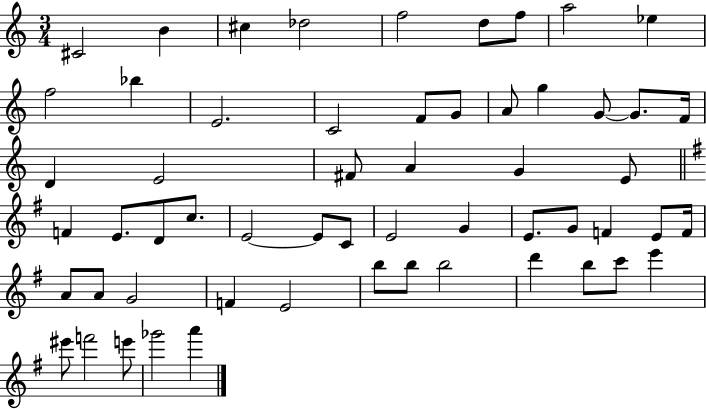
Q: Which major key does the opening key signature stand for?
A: C major